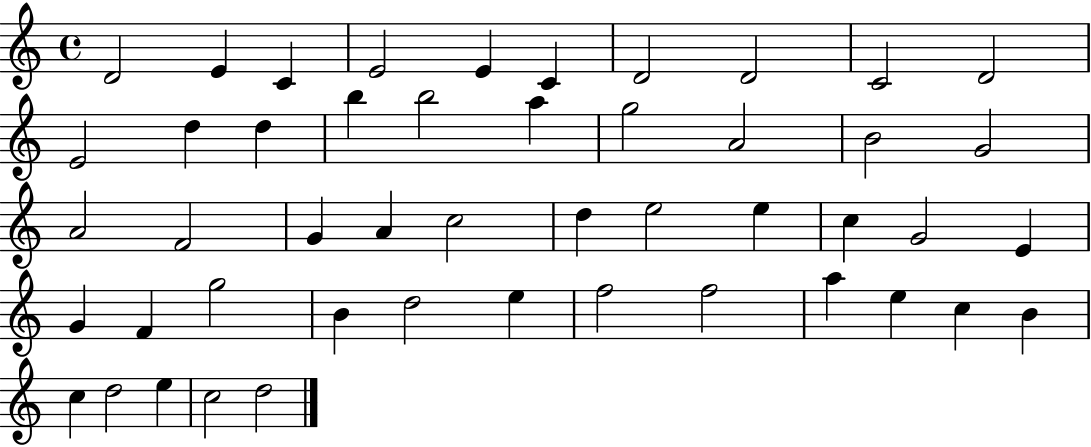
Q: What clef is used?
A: treble